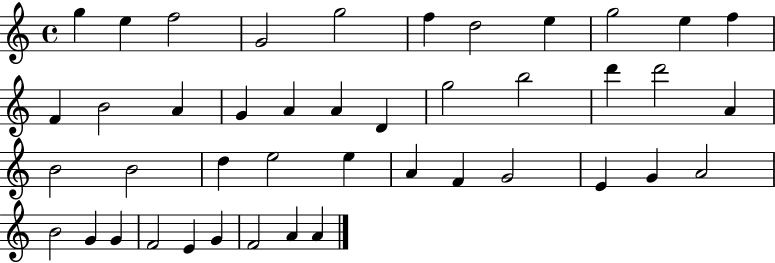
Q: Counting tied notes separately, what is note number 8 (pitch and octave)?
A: E5